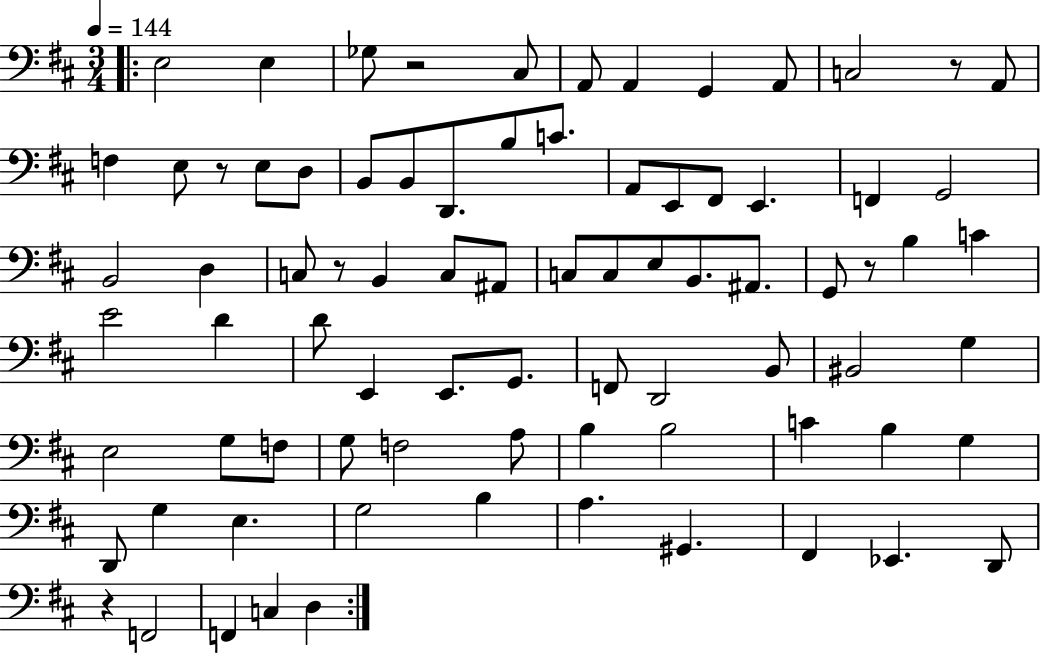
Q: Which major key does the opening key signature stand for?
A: D major